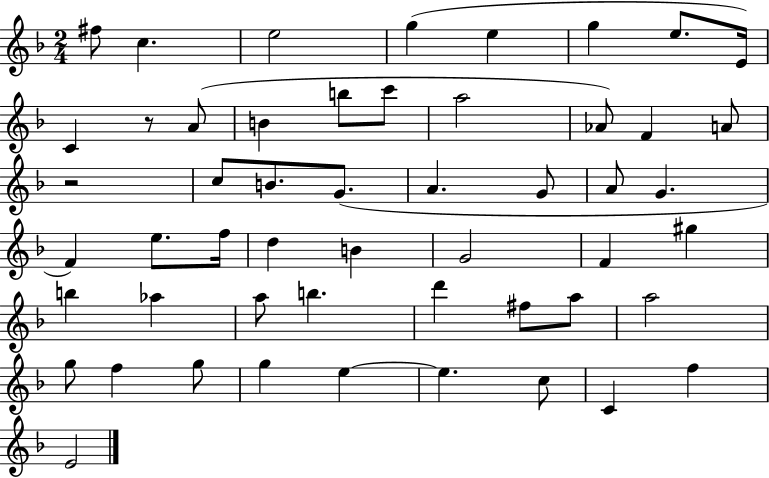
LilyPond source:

{
  \clef treble
  \numericTimeSignature
  \time 2/4
  \key f \major
  fis''8 c''4. | e''2 | g''4( e''4 | g''4 e''8. e'16) | \break c'4 r8 a'8( | b'4 b''8 c'''8 | a''2 | aes'8) f'4 a'8 | \break r2 | c''8 b'8. g'8.( | a'4. g'8 | a'8 g'4. | \break f'4) e''8. f''16 | d''4 b'4 | g'2 | f'4 gis''4 | \break b''4 aes''4 | a''8 b''4. | d'''4 fis''8 a''8 | a''2 | \break g''8 f''4 g''8 | g''4 e''4~ | e''4. c''8 | c'4 f''4 | \break e'2 | \bar "|."
}